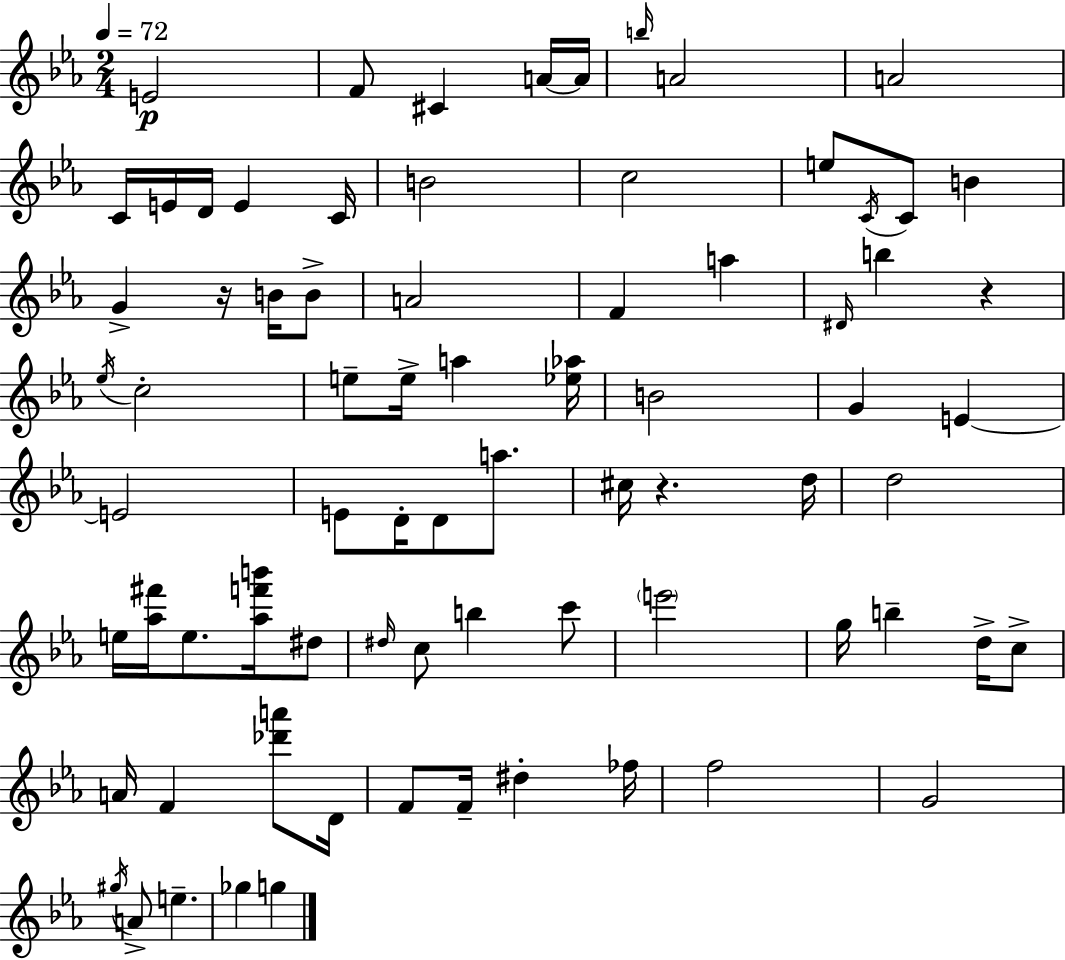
E4/h F4/e C#4/q A4/s A4/s {B5/s} A4/h A4/h C4/s E4/s D4/s E4/q C4/s B4/h C5/h E5/e {C4/s} C4/e B4/q G4/q R/s B4/s B4/e A4/h F4/q A5/q {D#4/s} B5/q R/q {Eb5/s} C5/h E5/e E5/s A5/q [Eb5,Ab5]/s B4/h G4/q E4/q E4/h E4/e D4/s D4/e A5/e. C#5/s R/q. D5/s D5/h E5/s [Ab5,F#6]/s E5/e. [Ab5,F6,B6]/s D#5/e {D#5/s} C5/e B5/q C6/e E6/h G5/s B5/q D5/s C5/e A4/s F4/q [Db6,A6]/e D4/s F4/e F4/s D#5/q Fb5/s F5/h G4/h {G#5/s} A4/e E5/q. Gb5/q G5/q